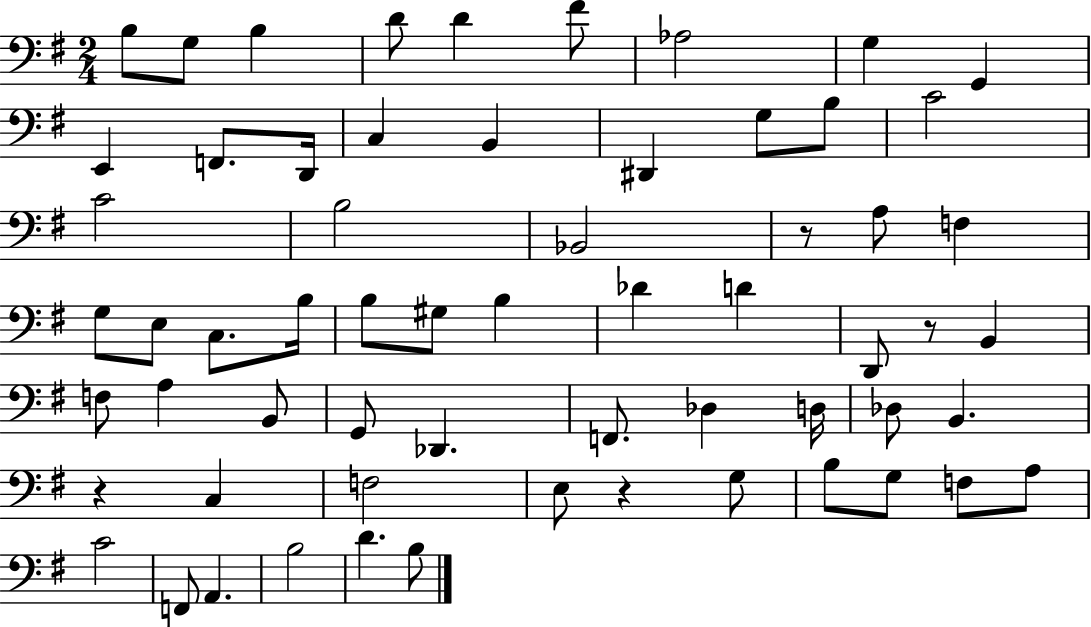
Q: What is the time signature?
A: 2/4